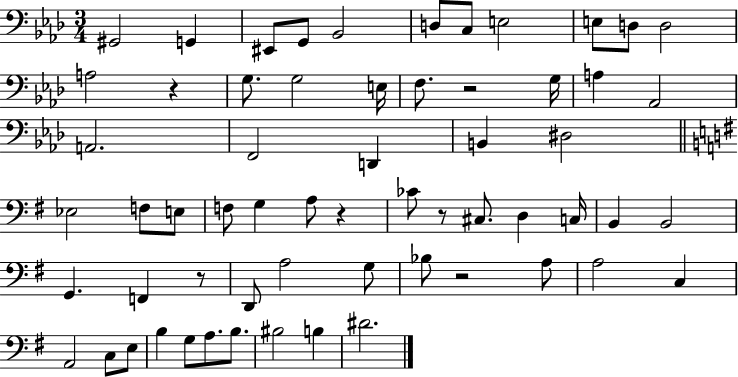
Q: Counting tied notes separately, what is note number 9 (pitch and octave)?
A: E3